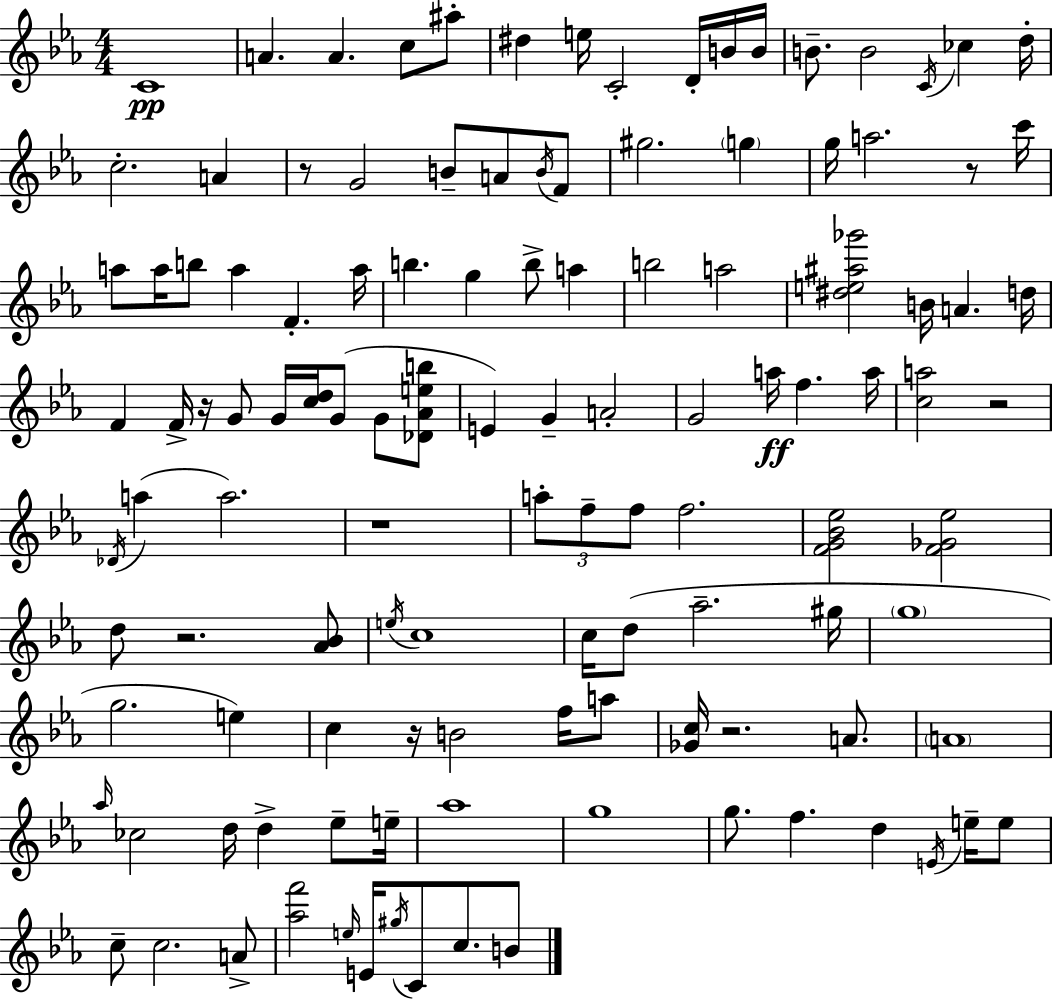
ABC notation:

X:1
T:
M:4/4
L:1/8
K:Eb
!pp!C8 | =A3 =A3 c .^a | ^d2 =e/2 .C4 .=D/2 =B/2 =B/2 | !tenuto!=B3/2 =B4 {/C/2} _c2 .d/2 |
.c6 =A2 | z G4 !tenuto!=B =A {/=B/2} F | ^g6 =g2 | g/2 =a6 z c'/2 |
=a =a/2 =b =a2 .F3 =a/2 | =b3 g2 !accent!=b =a2 | =b4 =a4 | [^d=e^a_g']4 =B/2 =A3 =d/2 |
F2 !accent!F/2 z/2 G G/2 [cd]/2 (G G [_DA=e=b] | =E2) !tenuto!G2 .=A4 | G4 !ff!=a/2 f3 =a/2 | [c=a]4 z4 |
{/_D/2} (=a2 =a6) | z8 | (3.=a !tenuto!f f f6 | [FGBe]4 [F_Ge]4 |
d z6 [AB] | {/=e/2} c8 | c/2 (d !tenuto!a6 ^g/2 | g8 |
g6 =e2) | c2 z/2 =B4 f/2 =a | [_Gc]/2 z6 =A3/2 | =A8 |
{a/2} _c4 d/2 !accent!d2 !tenuto!e !tenuto!=e/2 | a8 | g8 | g3/2 f3 d2 {/=E/2} !tenuto!=e/2 =e |
!tenuto!c c6 !accent!=A | [af']4 {=e/2} =E/2 {/^g/2} C c3/2 =B |]